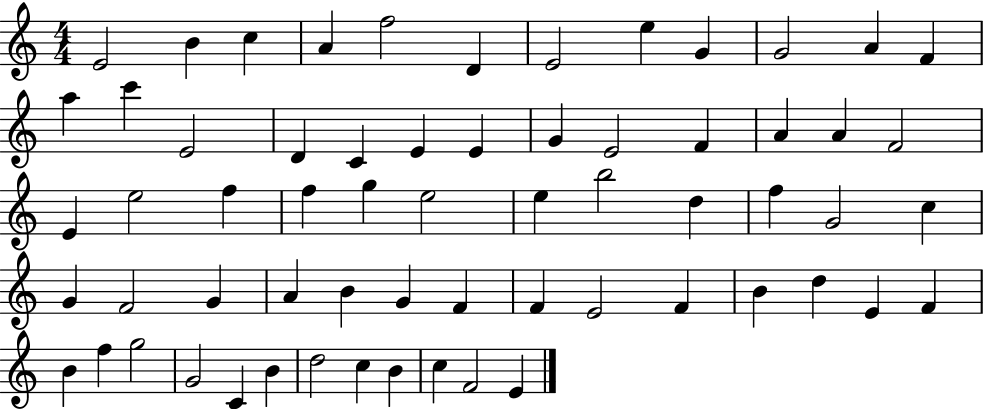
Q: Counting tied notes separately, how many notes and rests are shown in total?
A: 63